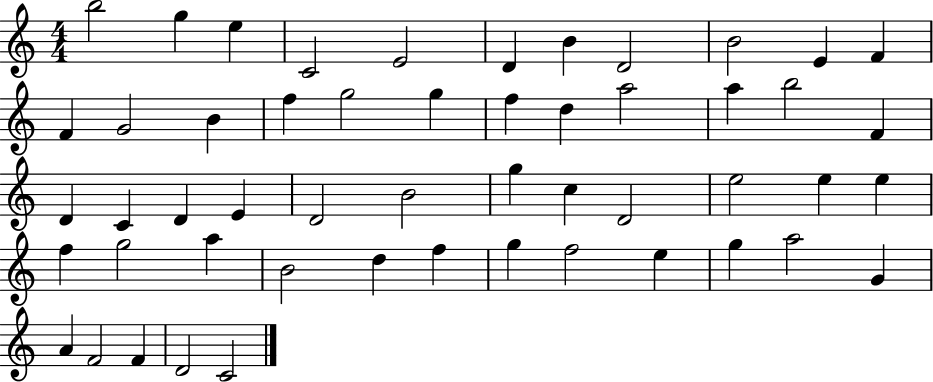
{
  \clef treble
  \numericTimeSignature
  \time 4/4
  \key c \major
  b''2 g''4 e''4 | c'2 e'2 | d'4 b'4 d'2 | b'2 e'4 f'4 | \break f'4 g'2 b'4 | f''4 g''2 g''4 | f''4 d''4 a''2 | a''4 b''2 f'4 | \break d'4 c'4 d'4 e'4 | d'2 b'2 | g''4 c''4 d'2 | e''2 e''4 e''4 | \break f''4 g''2 a''4 | b'2 d''4 f''4 | g''4 f''2 e''4 | g''4 a''2 g'4 | \break a'4 f'2 f'4 | d'2 c'2 | \bar "|."
}